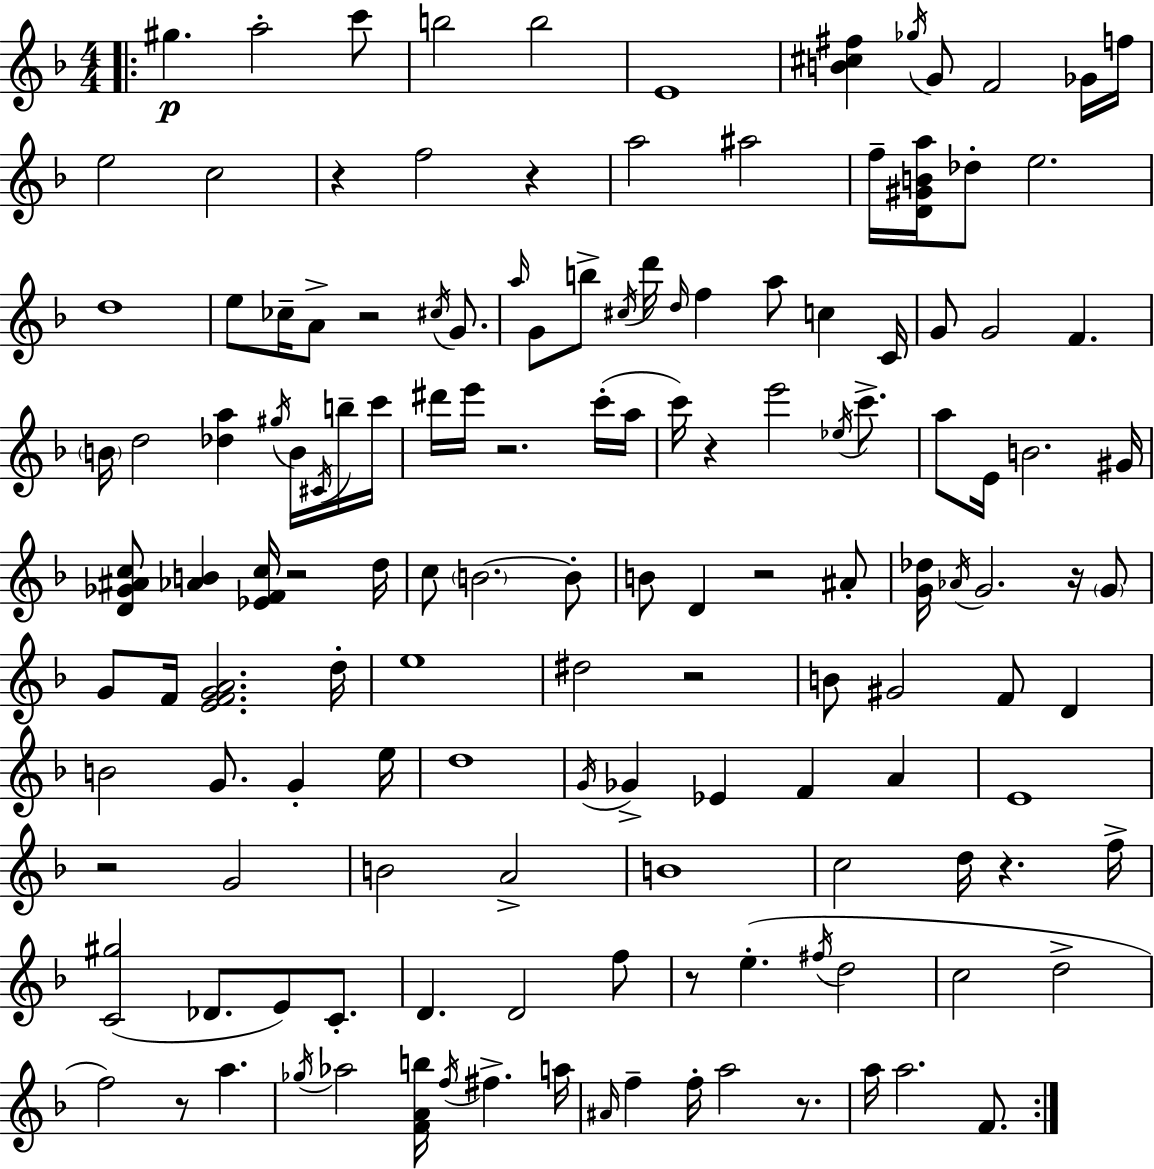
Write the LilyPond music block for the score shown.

{
  \clef treble
  \numericTimeSignature
  \time 4/4
  \key f \major
  \repeat volta 2 { \bar ".|:" gis''4.\p a''2-. c'''8 | b''2 b''2 | e'1 | <b' cis'' fis''>4 \acciaccatura { ges''16 } g'8 f'2 ges'16 f''16 | \break e''2 c''2 | r4 f''2 r4 | a''2 ais''2 | f''16-- <d' gis' b' a''>16 des''8-. e''2. | \break d''1 | e''8 ces''16-- a'8-> r2 \acciaccatura { cis''16 } g'8. | \grace { a''16 } g'8 b''8-> \acciaccatura { cis''16 } d'''16 \grace { d''16 } f''4 a''8 c''4 c'16 | g'8 g'2 f'4. | \break \parenthesize b'16 d''2 <des'' a''>4 \acciaccatura { gis''16 } b'16 \acciaccatura { cis'16 } b''16-- c'''16 | dis'''16 e'''16 r2. c'''16-.( a''16 | c'''16) r4 e'''2 \acciaccatura { ees''16 } c'''8.-> | a''8 e'16 b'2. gis'16 | \break <d' ges' ais' c''>8 <aes' b'>4 <ees' f' c''>16 r2 d''16 | c''8 \parenthesize b'2.~ b'8-. | b'8 d'4 r2 ais'8-. | <g' des''>16 \acciaccatura { aes'16 } g'2. r16 \parenthesize g'8 | \break g'8 f'16 <e' f' g' a'>2. d''16-. | e''1 | dis''2 r2 | b'8 gis'2 f'8 d'4 | \break b'2 g'8. g'4-. e''16 | d''1 | \acciaccatura { g'16 } ges'4-> ees'4 f'4 a'4 | e'1 | \break r2 g'2 | b'2 a'2-> | b'1 | c''2 d''16 r4. f''16-> | \break <c' gis''>2( des'8. e'8) c'8.-. | d'4. d'2 f''8 | r8 e''4.-.( \acciaccatura { fis''16 } d''2 | c''2 d''2-> | \break f''2) r8 a''4. | \acciaccatura { ges''16 } aes''2 <f' a' b''>16 \acciaccatura { f''16 } fis''4.-> a''16 | \grace { ais'16 } f''4-- f''16-. a''2 r8. | a''16 a''2. f'8. | \break }
}